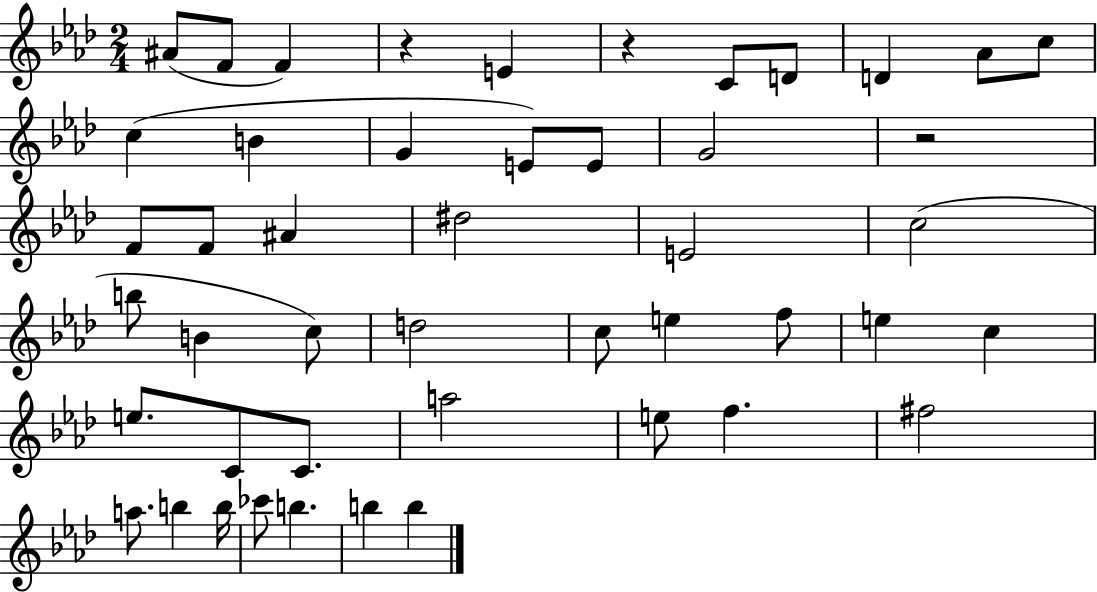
{
  \clef treble
  \numericTimeSignature
  \time 2/4
  \key aes \major
  ais'8( f'8 f'4) | r4 e'4 | r4 c'8 d'8 | d'4 aes'8 c''8 | \break c''4( b'4 | g'4 e'8) e'8 | g'2 | r2 | \break f'8 f'8 ais'4 | dis''2 | e'2 | c''2( | \break b''8 b'4 c''8) | d''2 | c''8 e''4 f''8 | e''4 c''4 | \break e''8. c'8 c'8. | a''2 | e''8 f''4. | fis''2 | \break a''8. b''4 b''16 | ces'''8 b''4. | b''4 b''4 | \bar "|."
}